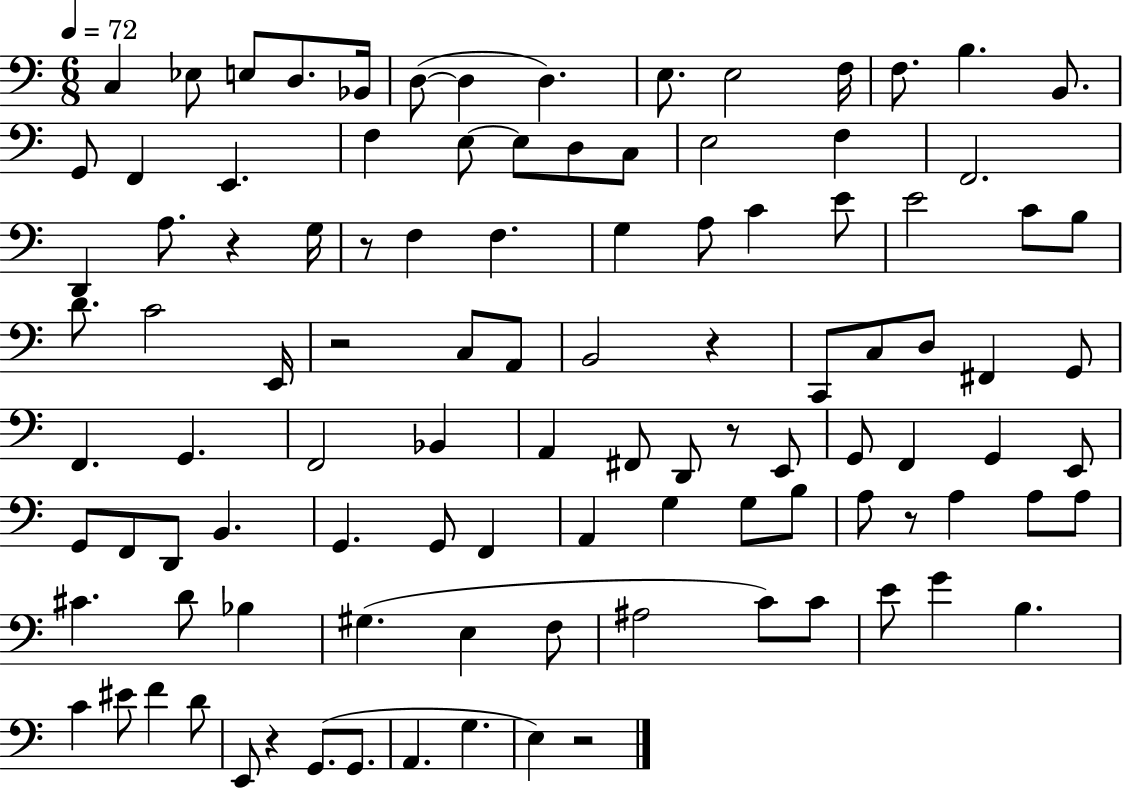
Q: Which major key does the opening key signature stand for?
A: C major